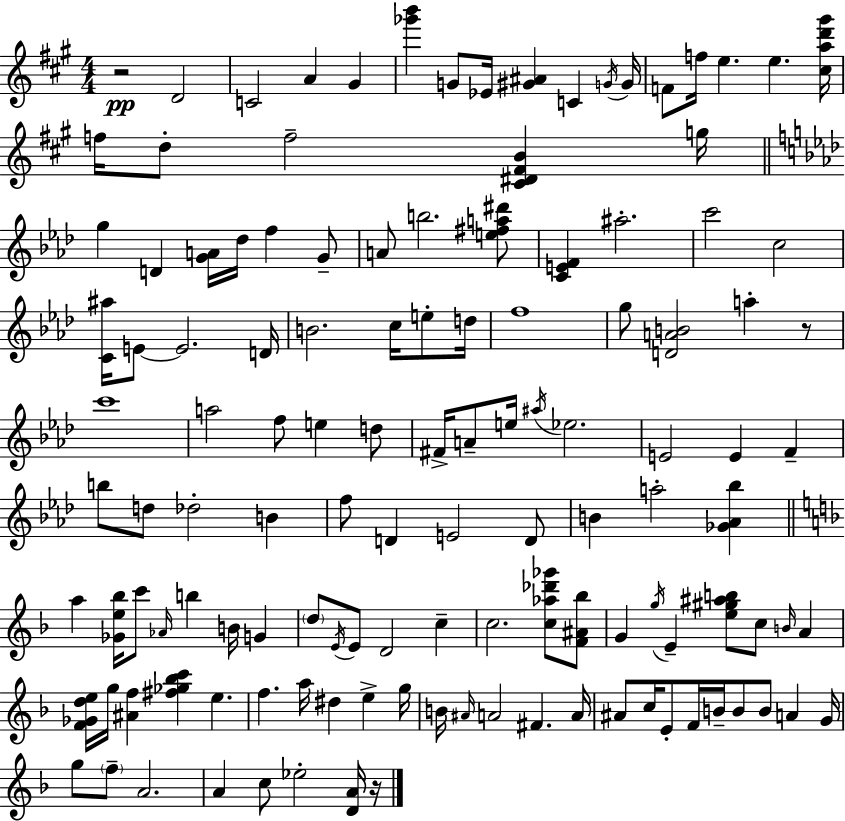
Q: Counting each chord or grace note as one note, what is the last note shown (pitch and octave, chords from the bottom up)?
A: [D4,A4]